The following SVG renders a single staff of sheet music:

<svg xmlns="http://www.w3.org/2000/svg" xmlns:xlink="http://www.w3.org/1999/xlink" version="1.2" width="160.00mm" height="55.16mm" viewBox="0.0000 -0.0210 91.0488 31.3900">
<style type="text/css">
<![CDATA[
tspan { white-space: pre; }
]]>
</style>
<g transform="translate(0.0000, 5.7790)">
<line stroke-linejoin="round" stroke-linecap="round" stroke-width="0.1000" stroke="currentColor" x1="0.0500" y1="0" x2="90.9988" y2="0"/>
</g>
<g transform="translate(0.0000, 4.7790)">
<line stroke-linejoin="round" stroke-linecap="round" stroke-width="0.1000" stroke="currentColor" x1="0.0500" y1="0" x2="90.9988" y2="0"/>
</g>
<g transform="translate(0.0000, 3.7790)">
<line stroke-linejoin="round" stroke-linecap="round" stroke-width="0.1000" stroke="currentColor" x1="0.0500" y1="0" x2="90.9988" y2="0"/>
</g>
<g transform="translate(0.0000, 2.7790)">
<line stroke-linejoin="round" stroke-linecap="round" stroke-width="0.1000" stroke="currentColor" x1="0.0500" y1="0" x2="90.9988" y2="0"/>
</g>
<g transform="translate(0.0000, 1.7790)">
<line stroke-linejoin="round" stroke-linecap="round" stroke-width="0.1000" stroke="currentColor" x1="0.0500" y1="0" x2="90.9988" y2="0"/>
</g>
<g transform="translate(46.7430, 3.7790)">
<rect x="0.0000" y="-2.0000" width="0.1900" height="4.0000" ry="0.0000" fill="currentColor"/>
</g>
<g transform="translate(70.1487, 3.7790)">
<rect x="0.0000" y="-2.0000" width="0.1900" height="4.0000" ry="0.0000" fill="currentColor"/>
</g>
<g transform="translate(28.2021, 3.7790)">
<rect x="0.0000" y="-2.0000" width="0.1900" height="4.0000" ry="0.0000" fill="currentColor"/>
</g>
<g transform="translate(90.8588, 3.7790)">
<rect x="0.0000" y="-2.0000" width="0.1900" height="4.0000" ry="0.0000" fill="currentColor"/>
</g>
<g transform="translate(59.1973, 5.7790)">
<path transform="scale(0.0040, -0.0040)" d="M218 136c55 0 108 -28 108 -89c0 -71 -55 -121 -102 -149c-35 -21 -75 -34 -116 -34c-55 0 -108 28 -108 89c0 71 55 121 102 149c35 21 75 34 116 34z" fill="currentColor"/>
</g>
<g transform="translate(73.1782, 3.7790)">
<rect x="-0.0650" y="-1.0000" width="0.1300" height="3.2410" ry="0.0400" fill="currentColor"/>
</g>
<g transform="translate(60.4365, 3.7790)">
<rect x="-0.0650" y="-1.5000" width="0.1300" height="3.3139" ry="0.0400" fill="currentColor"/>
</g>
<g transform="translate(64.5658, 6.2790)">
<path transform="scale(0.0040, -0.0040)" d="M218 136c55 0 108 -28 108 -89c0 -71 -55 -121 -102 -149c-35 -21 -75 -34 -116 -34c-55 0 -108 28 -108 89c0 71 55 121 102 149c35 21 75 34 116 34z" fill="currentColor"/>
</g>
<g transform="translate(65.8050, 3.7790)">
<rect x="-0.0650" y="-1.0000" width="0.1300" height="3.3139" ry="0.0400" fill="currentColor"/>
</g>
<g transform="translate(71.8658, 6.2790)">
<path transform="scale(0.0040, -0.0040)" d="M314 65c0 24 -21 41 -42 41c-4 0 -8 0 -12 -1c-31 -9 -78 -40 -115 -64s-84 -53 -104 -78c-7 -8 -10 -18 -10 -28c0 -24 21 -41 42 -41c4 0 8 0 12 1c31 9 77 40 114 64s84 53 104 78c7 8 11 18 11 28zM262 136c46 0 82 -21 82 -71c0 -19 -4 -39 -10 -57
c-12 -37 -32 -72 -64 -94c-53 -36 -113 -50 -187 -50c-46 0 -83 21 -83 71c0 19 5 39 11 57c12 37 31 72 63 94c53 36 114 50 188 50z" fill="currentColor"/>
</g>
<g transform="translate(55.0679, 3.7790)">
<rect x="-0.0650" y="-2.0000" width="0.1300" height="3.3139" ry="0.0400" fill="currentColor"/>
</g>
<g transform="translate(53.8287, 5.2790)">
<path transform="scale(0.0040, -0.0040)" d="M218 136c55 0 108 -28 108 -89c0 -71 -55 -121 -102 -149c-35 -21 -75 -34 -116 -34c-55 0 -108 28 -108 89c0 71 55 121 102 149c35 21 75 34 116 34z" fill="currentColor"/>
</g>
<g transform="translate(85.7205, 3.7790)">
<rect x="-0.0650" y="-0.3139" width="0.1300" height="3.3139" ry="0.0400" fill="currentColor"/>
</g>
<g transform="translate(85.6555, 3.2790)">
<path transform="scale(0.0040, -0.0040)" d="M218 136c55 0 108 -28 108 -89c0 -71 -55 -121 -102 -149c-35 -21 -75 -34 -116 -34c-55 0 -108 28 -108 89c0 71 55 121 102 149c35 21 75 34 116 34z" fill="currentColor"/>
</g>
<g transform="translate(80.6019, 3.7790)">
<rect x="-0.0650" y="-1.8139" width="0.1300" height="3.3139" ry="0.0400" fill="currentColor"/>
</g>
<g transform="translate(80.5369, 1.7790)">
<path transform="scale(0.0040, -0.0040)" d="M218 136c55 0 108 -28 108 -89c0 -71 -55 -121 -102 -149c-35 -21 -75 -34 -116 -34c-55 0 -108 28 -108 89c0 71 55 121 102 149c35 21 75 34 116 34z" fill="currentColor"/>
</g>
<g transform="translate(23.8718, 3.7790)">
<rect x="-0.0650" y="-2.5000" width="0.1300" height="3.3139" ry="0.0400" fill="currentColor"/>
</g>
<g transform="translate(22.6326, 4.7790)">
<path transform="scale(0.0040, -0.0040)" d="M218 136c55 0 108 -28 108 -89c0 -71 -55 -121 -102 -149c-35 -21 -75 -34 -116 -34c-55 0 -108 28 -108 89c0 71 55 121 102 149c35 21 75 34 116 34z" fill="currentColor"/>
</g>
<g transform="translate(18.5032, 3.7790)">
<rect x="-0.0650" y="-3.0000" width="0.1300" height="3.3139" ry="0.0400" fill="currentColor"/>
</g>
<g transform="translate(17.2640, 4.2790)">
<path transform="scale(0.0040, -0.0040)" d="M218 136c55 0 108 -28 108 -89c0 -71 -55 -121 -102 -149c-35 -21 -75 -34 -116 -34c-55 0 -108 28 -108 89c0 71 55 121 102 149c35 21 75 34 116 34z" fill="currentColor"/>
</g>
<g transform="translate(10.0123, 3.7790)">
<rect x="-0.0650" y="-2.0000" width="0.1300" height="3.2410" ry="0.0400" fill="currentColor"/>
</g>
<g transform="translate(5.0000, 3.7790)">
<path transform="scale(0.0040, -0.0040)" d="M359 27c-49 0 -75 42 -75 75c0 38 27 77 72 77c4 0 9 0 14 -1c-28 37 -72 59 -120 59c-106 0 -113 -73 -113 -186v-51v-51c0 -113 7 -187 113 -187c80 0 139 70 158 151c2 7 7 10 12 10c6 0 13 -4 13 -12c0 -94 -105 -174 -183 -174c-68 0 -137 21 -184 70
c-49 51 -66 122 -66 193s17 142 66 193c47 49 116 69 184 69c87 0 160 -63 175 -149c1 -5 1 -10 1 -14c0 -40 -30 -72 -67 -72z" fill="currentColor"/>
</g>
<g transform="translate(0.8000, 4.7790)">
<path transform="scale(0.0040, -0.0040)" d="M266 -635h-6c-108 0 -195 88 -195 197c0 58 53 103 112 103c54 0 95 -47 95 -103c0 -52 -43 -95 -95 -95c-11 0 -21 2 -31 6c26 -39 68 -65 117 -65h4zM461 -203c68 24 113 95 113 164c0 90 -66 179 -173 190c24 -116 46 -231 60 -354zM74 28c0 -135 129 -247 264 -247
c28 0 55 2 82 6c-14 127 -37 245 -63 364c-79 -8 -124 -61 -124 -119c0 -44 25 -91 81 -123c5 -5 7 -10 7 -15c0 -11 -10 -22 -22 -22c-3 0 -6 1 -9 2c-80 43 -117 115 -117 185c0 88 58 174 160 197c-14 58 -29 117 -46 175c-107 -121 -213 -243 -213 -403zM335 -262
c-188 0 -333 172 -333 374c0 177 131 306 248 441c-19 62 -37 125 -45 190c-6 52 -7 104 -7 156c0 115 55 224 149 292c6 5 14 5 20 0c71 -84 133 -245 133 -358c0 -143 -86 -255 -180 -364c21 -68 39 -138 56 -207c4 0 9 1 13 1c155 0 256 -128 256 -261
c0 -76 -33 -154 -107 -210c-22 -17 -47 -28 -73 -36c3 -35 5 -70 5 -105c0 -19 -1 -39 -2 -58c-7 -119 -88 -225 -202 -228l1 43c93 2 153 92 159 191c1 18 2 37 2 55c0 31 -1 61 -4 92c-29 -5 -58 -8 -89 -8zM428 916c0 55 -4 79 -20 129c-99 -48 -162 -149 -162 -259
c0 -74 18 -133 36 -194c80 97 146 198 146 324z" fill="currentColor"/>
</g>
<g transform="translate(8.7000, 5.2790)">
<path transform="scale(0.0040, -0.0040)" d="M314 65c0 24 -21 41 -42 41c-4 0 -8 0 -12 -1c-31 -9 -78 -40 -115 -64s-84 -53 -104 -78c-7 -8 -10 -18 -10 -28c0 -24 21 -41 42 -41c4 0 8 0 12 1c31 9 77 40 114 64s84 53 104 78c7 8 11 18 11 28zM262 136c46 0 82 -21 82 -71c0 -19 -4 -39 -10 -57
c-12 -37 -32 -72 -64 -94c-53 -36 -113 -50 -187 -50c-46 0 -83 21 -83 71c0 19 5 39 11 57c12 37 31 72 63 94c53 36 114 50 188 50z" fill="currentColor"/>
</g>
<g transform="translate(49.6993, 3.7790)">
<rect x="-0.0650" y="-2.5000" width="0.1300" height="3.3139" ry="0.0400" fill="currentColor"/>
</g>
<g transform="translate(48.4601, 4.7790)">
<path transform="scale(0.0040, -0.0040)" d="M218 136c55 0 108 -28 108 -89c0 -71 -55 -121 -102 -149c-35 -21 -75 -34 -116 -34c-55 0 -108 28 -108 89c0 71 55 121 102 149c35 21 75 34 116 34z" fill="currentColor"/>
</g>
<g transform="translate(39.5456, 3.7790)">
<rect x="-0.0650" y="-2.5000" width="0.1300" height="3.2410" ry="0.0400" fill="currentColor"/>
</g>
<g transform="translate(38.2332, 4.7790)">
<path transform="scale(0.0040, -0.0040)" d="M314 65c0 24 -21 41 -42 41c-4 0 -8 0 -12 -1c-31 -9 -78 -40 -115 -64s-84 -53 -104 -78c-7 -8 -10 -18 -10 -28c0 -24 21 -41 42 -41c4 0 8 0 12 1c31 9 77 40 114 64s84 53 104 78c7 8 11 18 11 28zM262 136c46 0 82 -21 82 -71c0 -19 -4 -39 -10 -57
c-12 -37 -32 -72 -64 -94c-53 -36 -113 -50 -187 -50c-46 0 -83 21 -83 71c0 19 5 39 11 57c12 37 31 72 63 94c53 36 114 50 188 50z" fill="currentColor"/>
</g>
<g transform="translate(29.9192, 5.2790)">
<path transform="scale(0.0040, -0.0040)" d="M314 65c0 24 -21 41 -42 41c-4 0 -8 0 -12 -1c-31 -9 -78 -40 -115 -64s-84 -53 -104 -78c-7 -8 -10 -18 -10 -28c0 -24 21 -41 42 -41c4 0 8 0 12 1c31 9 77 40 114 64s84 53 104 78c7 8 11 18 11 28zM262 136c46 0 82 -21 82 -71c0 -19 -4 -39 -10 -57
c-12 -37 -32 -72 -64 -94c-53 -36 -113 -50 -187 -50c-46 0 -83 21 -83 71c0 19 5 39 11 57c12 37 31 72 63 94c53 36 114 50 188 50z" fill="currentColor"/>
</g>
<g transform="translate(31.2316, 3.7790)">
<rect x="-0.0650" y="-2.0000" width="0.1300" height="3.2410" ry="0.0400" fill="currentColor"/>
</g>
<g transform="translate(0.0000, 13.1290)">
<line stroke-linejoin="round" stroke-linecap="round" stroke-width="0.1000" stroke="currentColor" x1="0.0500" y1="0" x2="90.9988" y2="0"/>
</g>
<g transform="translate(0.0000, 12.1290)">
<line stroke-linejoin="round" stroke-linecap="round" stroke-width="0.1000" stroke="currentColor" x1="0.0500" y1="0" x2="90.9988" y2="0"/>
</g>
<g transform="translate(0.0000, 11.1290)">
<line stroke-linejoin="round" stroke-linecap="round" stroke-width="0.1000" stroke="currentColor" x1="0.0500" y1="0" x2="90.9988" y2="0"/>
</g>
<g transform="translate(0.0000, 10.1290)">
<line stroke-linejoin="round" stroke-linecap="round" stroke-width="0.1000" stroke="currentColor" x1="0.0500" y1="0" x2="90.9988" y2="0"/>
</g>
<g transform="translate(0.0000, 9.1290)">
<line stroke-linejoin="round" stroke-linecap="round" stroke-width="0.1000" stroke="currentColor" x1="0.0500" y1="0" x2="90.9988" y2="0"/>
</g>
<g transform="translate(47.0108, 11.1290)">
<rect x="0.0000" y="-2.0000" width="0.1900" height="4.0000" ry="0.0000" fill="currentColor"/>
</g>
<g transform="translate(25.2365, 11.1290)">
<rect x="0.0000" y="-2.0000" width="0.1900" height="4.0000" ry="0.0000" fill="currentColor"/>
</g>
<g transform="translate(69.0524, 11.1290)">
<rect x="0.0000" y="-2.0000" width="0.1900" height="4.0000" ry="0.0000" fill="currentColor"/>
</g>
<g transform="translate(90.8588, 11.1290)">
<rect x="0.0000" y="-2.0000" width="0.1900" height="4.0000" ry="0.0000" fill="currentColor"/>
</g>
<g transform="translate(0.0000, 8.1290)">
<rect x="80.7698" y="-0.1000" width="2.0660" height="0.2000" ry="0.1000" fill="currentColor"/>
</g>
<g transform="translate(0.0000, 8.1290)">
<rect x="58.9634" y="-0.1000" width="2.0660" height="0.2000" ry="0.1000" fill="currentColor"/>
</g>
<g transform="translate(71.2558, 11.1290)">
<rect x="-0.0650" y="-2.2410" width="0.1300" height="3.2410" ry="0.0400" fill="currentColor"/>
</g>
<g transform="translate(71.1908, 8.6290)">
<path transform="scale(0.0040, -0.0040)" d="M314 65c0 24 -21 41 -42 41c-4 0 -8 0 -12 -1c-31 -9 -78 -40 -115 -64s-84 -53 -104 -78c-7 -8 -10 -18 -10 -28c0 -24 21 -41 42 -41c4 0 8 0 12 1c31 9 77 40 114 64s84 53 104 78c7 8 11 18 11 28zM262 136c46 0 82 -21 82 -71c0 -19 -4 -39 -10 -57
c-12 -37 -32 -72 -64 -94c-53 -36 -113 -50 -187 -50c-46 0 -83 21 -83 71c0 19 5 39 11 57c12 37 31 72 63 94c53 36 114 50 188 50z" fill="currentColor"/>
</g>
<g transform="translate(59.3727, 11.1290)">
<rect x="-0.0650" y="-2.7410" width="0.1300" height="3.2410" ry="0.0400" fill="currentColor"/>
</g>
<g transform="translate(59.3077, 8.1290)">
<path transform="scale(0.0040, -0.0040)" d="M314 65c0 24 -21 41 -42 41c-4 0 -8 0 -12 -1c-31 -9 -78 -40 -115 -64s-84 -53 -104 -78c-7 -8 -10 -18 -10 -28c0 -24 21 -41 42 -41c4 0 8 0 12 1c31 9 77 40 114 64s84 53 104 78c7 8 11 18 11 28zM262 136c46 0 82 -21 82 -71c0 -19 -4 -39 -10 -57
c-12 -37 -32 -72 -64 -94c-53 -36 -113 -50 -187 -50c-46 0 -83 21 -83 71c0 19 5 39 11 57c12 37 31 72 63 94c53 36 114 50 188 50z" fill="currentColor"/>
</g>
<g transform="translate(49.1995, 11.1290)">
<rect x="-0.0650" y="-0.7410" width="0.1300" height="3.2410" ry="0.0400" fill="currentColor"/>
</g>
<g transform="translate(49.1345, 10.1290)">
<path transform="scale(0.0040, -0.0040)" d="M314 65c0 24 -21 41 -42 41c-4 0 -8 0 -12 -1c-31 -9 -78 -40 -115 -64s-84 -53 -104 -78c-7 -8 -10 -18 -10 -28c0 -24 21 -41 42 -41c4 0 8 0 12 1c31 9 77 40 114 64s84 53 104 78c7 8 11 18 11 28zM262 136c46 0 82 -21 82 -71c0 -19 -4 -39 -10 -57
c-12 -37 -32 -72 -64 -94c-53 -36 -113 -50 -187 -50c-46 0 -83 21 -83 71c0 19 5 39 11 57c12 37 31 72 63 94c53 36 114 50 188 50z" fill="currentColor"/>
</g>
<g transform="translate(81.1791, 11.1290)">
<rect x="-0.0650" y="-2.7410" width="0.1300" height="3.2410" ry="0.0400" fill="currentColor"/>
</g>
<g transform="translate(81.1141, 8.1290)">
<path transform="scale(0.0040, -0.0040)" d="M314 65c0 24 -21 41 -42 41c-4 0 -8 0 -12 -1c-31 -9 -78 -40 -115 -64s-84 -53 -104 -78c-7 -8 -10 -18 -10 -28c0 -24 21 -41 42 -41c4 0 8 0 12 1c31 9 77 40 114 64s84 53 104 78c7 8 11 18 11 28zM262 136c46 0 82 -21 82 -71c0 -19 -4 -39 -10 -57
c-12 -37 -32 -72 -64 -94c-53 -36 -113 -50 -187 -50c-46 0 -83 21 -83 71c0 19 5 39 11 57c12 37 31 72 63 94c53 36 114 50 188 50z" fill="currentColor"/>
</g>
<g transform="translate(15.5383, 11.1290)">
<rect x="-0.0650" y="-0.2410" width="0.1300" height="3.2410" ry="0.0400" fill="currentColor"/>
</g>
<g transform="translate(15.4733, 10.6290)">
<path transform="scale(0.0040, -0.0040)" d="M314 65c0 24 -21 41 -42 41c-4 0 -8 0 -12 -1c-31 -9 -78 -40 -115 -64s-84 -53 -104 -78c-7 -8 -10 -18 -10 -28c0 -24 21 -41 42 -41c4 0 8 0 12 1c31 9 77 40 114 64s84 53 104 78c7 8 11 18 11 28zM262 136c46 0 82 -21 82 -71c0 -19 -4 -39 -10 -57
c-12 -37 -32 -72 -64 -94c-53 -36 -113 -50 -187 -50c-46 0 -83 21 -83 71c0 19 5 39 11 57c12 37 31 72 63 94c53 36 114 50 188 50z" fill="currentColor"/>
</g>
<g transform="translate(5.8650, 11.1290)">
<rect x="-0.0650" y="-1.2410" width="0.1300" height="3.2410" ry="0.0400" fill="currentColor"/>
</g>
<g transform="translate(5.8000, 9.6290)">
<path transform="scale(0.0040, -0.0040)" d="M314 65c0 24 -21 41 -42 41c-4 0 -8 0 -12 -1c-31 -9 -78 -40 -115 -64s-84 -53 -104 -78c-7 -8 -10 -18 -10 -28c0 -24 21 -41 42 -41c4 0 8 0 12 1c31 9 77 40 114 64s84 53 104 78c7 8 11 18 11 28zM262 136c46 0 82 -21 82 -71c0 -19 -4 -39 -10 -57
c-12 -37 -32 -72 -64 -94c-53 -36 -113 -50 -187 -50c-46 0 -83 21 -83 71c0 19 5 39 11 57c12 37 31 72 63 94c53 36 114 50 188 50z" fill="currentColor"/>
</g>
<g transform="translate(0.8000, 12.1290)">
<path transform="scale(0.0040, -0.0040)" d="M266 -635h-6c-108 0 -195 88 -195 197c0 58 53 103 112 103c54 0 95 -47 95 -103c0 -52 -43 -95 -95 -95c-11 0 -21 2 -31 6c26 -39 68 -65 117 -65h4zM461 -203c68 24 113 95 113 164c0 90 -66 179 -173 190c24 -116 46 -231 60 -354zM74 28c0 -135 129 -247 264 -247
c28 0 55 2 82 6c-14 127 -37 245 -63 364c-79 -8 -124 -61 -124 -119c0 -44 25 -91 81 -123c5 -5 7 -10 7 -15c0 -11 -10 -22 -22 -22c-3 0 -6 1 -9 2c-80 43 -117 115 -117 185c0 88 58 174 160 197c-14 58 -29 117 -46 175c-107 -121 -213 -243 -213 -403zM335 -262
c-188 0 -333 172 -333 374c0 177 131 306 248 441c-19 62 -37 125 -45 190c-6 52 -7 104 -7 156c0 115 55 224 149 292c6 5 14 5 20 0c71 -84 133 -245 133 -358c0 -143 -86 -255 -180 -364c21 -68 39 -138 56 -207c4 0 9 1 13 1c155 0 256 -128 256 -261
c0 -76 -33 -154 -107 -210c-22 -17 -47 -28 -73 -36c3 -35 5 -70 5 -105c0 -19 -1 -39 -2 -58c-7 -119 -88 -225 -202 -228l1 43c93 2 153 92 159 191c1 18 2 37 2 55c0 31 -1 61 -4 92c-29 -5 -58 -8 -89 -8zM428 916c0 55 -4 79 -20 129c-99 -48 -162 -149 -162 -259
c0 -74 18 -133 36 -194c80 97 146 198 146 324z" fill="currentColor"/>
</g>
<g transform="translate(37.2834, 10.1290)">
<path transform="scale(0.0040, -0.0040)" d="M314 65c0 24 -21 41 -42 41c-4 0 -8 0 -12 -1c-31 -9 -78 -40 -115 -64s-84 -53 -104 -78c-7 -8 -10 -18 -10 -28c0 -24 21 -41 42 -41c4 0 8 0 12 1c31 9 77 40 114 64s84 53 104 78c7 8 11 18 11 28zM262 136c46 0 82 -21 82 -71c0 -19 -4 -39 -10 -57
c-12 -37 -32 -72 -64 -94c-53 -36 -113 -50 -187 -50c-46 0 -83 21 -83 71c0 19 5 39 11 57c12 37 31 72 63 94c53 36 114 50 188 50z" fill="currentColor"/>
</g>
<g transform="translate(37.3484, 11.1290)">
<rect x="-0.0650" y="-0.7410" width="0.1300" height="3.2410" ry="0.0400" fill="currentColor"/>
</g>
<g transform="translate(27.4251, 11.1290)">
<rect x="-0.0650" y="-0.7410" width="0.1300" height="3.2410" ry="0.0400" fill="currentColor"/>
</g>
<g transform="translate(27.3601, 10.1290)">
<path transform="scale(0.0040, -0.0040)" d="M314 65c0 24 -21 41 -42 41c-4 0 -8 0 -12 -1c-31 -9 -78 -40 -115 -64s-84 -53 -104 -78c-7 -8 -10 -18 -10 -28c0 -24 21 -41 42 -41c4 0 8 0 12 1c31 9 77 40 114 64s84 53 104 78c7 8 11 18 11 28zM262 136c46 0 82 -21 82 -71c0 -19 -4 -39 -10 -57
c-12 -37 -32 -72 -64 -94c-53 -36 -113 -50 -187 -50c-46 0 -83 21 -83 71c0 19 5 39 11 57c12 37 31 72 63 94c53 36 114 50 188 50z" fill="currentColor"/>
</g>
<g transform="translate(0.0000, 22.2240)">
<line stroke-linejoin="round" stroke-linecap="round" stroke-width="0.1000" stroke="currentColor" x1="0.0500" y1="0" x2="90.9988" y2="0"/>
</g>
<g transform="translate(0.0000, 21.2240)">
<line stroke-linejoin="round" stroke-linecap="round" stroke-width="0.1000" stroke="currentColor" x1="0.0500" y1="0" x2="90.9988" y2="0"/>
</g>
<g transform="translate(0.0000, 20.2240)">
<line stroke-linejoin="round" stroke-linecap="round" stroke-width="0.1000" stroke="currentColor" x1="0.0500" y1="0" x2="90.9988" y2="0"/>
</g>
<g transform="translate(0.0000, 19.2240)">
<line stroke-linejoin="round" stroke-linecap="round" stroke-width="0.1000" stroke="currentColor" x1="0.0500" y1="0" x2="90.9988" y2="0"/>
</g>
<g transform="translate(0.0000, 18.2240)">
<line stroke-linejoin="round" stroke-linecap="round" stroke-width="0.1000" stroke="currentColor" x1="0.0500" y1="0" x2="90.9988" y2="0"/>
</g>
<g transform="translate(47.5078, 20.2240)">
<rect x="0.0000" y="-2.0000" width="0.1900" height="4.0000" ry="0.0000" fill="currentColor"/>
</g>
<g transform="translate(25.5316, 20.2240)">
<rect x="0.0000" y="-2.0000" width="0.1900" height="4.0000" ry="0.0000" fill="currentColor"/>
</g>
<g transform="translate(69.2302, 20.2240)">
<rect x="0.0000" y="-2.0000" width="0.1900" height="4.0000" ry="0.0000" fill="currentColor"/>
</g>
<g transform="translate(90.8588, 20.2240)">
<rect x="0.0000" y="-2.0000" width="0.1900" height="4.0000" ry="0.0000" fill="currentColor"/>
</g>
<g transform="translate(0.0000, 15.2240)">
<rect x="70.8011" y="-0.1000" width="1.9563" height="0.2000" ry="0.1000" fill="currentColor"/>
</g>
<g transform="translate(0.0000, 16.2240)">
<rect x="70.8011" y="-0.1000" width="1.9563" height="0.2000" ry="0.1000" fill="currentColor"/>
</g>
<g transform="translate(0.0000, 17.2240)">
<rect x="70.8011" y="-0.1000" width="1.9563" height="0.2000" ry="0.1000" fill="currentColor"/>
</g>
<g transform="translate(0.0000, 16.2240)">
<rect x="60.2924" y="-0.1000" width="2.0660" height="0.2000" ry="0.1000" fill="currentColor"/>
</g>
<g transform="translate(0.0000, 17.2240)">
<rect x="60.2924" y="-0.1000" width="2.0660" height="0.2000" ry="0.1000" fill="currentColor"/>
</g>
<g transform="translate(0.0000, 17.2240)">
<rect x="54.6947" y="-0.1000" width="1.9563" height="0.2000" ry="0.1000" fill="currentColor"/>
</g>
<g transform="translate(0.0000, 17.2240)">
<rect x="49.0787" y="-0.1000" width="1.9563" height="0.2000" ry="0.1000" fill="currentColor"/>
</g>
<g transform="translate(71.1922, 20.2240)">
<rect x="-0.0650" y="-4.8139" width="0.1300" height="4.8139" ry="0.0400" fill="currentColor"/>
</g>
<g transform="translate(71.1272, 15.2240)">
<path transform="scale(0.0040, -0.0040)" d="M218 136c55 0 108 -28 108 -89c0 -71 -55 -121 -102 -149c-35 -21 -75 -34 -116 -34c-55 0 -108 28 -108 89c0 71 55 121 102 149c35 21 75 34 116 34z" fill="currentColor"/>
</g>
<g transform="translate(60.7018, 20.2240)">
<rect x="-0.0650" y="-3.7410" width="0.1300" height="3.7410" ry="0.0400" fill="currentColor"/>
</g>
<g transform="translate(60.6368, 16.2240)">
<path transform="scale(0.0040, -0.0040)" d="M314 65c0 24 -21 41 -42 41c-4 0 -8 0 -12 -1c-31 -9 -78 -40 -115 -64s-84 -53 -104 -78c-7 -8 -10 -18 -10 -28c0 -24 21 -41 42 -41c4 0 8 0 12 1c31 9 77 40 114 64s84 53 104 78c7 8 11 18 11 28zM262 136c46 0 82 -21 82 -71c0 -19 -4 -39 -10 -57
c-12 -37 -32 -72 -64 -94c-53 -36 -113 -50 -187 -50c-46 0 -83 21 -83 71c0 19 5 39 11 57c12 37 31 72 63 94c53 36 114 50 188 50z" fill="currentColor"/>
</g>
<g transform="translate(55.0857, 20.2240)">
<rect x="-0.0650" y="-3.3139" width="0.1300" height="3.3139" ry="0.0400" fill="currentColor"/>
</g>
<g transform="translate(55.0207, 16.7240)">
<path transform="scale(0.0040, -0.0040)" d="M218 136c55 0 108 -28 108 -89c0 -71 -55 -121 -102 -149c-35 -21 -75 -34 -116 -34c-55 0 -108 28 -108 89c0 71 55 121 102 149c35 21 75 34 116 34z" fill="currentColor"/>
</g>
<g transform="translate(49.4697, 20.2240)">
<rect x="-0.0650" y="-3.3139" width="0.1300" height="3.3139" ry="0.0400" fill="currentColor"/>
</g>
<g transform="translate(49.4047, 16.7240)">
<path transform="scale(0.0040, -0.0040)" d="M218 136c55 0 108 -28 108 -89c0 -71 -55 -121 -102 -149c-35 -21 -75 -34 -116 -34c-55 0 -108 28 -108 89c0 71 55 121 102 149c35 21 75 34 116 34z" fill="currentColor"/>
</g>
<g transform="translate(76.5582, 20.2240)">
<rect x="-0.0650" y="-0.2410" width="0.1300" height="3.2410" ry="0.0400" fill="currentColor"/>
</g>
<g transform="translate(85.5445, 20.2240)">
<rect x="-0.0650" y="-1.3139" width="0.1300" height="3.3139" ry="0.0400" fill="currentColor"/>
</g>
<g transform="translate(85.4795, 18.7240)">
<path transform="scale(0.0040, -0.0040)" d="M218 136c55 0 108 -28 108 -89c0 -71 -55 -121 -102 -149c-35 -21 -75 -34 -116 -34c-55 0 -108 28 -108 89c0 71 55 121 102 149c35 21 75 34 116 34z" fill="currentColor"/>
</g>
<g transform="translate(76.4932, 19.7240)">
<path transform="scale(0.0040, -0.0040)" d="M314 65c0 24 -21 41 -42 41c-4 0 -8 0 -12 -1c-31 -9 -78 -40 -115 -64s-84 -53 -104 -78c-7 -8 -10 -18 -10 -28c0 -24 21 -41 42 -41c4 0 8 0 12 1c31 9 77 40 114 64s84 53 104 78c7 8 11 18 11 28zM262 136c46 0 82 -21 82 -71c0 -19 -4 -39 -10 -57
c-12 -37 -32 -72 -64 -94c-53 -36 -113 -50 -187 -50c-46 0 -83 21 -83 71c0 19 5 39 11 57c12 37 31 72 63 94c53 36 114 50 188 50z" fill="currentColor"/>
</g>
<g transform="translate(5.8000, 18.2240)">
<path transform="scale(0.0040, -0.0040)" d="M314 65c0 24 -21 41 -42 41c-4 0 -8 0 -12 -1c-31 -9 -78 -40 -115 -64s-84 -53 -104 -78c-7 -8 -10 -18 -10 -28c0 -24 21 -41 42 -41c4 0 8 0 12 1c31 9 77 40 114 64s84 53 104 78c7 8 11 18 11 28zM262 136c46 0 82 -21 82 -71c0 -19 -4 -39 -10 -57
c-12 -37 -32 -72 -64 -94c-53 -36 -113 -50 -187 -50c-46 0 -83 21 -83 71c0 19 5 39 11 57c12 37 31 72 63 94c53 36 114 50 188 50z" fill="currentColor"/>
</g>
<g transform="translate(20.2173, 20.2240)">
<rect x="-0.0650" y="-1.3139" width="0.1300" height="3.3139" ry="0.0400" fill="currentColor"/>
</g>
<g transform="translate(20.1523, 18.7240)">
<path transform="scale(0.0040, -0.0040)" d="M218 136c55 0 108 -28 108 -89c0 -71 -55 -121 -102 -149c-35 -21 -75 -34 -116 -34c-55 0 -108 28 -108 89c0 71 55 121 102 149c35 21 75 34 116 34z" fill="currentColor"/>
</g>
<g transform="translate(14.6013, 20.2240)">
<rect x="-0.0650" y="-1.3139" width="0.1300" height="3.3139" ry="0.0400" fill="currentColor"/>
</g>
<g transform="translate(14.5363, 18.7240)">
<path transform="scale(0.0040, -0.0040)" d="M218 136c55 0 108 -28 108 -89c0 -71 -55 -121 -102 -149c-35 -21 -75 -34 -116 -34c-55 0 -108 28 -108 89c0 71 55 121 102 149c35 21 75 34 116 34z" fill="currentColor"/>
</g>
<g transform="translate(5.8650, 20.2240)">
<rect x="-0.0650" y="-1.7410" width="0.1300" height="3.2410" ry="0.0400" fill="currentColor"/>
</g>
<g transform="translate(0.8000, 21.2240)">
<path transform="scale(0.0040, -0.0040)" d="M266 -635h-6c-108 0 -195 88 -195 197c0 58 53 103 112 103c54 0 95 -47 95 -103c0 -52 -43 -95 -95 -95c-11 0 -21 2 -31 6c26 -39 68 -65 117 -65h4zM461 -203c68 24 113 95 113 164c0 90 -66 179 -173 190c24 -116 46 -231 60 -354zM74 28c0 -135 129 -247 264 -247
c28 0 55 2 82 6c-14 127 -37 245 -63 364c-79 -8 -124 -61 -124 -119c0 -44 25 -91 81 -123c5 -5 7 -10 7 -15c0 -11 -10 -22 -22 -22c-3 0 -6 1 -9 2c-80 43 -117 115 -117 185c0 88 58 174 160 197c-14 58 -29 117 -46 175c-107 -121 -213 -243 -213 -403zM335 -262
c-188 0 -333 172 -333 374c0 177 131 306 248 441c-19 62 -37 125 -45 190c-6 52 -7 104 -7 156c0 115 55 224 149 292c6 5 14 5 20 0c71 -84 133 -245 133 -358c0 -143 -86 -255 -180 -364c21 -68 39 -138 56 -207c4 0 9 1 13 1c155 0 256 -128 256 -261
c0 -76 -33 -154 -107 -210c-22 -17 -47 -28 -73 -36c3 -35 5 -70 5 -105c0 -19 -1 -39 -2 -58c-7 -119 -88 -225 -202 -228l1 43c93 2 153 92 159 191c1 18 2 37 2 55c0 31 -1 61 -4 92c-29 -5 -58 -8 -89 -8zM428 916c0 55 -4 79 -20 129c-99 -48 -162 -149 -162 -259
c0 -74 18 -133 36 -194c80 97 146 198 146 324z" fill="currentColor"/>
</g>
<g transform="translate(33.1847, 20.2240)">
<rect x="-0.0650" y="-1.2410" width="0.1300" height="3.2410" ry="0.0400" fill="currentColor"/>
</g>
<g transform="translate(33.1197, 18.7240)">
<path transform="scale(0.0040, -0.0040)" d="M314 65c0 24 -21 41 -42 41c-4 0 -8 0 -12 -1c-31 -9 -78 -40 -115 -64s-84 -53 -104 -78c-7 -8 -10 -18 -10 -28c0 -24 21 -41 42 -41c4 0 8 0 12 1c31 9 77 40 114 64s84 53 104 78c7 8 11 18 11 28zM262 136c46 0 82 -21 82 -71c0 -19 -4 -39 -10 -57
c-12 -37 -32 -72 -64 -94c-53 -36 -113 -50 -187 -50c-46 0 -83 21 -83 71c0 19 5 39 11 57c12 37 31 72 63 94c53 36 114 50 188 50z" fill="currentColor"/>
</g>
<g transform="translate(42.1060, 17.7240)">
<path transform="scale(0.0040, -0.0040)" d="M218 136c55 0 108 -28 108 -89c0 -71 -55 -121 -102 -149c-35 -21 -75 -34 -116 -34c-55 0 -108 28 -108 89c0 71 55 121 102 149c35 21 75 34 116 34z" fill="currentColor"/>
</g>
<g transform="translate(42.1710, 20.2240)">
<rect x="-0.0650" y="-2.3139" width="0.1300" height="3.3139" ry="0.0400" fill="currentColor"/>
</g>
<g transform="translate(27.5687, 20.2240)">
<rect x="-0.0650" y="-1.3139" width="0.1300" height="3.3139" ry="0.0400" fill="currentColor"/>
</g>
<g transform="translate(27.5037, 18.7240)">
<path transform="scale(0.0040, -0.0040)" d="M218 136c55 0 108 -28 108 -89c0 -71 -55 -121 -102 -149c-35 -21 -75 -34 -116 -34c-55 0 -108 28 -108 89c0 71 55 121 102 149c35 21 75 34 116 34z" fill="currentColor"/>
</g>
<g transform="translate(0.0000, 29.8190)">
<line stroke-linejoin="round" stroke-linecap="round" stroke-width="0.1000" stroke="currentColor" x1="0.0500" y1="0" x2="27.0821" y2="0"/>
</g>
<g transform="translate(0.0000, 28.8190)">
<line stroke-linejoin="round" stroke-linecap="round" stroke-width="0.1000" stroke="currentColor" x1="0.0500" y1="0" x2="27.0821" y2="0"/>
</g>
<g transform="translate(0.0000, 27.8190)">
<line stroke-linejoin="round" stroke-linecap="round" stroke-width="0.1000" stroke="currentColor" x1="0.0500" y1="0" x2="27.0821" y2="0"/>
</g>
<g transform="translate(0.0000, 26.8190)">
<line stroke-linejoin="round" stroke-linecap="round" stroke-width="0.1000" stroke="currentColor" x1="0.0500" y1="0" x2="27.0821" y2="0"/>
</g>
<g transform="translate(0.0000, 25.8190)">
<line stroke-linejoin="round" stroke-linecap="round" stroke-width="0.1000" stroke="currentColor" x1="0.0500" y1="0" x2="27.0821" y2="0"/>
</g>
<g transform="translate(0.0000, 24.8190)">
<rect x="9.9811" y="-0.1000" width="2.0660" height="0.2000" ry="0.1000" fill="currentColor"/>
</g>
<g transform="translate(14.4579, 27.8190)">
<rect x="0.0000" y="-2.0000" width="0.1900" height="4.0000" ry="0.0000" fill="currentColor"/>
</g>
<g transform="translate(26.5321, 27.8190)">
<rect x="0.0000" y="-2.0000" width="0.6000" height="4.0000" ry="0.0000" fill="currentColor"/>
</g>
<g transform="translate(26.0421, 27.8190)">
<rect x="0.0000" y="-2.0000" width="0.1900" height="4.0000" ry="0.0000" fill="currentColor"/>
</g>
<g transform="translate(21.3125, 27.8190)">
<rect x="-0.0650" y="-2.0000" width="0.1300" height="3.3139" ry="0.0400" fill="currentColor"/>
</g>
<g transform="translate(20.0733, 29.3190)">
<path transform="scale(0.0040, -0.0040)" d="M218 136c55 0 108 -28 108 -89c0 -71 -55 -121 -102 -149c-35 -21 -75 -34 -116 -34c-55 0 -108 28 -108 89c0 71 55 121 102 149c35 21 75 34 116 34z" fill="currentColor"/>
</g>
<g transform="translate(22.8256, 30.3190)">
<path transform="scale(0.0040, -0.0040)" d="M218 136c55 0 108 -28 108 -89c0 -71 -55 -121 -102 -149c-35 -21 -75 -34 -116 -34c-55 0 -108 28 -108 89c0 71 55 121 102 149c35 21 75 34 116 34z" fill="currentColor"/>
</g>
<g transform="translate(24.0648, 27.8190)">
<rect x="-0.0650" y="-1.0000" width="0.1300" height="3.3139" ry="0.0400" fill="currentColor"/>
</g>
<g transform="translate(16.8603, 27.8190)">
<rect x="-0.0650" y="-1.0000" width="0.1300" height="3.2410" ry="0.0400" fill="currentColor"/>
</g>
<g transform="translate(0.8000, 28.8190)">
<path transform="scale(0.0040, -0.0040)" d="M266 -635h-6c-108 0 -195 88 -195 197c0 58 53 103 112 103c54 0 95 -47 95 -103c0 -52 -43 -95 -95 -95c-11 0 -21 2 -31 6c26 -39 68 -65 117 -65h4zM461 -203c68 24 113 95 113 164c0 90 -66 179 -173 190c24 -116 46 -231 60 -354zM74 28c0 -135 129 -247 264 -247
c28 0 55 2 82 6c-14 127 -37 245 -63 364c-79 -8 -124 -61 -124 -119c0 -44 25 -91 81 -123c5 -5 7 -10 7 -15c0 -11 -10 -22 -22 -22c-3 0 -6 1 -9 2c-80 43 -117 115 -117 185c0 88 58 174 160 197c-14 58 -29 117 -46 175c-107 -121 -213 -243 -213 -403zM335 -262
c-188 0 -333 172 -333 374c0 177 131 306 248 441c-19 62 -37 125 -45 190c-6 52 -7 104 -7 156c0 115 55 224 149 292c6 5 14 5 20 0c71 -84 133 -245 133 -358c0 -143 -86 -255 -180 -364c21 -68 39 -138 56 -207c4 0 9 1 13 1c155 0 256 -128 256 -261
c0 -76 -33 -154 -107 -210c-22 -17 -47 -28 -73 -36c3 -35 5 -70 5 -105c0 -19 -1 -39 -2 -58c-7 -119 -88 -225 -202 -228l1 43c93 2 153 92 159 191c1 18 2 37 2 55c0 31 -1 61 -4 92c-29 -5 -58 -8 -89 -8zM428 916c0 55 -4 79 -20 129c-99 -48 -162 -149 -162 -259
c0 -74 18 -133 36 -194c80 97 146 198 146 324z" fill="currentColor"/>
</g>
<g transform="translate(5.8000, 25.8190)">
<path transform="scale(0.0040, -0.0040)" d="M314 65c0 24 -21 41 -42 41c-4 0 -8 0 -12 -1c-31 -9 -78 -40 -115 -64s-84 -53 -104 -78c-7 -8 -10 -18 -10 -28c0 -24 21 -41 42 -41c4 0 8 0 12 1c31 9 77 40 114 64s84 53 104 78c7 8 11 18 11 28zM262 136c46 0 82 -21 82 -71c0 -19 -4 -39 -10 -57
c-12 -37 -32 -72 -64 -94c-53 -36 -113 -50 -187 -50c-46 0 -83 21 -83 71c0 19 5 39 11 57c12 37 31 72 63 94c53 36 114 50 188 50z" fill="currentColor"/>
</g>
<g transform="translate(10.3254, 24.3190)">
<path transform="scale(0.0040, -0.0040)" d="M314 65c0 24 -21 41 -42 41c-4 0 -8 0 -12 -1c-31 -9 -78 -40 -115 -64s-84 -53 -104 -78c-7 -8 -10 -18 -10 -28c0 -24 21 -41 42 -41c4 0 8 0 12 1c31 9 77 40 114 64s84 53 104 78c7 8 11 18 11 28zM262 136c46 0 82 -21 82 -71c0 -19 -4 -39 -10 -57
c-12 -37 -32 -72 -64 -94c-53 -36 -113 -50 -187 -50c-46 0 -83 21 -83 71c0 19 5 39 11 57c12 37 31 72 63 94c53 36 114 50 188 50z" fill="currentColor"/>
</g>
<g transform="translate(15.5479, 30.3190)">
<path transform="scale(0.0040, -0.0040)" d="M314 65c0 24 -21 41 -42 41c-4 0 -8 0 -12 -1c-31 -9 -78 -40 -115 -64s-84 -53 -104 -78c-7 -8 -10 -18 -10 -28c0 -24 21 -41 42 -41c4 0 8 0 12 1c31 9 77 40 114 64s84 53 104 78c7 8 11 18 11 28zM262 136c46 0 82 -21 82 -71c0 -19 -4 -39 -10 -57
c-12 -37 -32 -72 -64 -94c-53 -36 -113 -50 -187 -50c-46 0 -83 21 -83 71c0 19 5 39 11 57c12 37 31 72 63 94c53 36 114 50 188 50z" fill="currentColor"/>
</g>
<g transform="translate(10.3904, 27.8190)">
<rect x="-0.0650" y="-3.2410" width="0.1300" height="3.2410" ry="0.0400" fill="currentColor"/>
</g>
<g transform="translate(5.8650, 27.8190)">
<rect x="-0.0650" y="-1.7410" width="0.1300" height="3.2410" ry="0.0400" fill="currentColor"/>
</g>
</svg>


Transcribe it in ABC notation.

X:1
T:
M:C
L:1/8
K:C
F4 A2 G2 | F4 G4 | G2 F2 E2 D2 | D4 f2 c2 |
e4 c4 | d4 d4 | d4 a4 | g4 a4 |
f4 e2 e2 | e2 e4 g2 | b2 b2 c'4 | e'2 c4 e2 |
f4 b4 | D4 F2 D2 |]